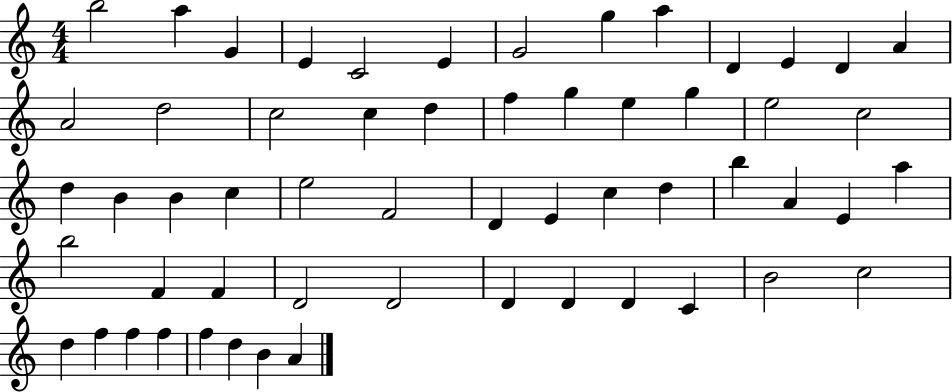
X:1
T:
M:4/4
L:1/8
K:C
b4 a2 G2 | E2 C4 E2 | G4 g2 a2 | D2 E2 D2 A2 |
A4 d4 | c4 c2 d2 | f2 g2 e2 g2 | e4 c4 |
d2 B2 B2 c2 | e4 F4 | D2 E2 c2 d2 | b2 A2 E2 a2 |
b4 F2 F2 | D4 D4 | D2 D2 D2 C2 | B4 c4 |
d2 f2 f2 f2 | f2 d2 B2 A2 |]